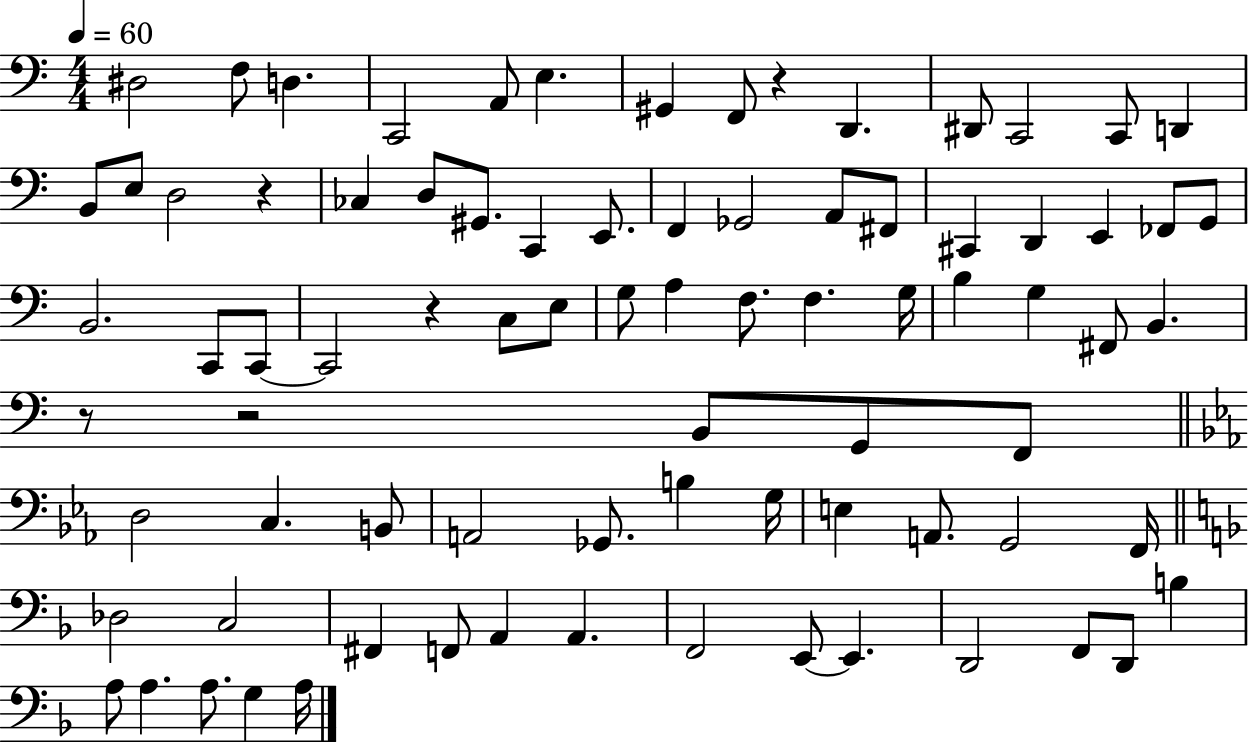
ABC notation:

X:1
T:
M:4/4
L:1/8
Q:1/4=60
K:C clef=bass
^D,4 F, =D,3 | C,,4 A,, E,3 | ^G,,2 F,, z2 D,,3 | ^D,, C,,4 C,, =D,,2 |
B,, E, D,4 z2 | _C,2 D, ^G,,3/2 =C,,2 E,,3/2 | F,,2 _G,,4 A,, ^F,, | ^C,,2 D,,2 E,,2 _F,, G,, |
B,,6 C,, C,,- | C,,4 z2 C, E, | G, A,2 F,3/2 F,3 G,/2 | B,2 G,2 ^F,, B,,3 |
z z4 B,, G,, F,, ||
K:Cm clef=bass
D,4 C,3 =B,, | =A,,4 _G,,3/2 =B,2 =G,/2 | =E,2 =A,,3/2 G,,4 F,,/2 ||
K:F clef=bass
_D,4 C,4 | ^F,,2 =F,, A,,2 A,,3 | F,,4 E,,- E,,3 | D,,4 F,, D,, =B,2 |
A, A,3 A,3/2 G,2 A,/2 |]